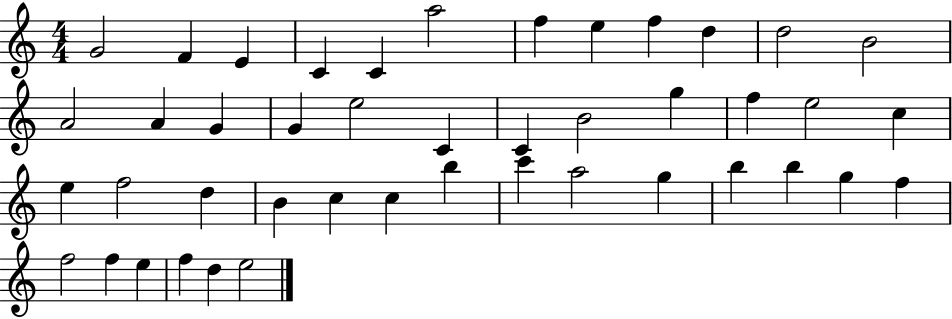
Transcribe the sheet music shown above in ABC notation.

X:1
T:
M:4/4
L:1/8
K:C
G4 F2 E2 | C2 C2 a4 | f2 e2 f2 d2 | d4 B4 |
A4 A2 G2 | G2 e4 C2 | C2 B4 g2 | f2 e4 c2 |
e2 f4 d2 | B2 c2 c2 b2 | c'2 a4 g2 | b2 b2 g2 f2 |
f4 f2 e2 | f2 d2 e4 |]